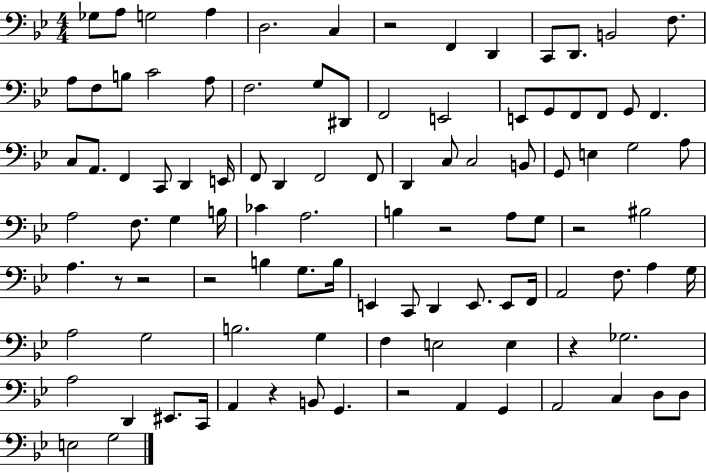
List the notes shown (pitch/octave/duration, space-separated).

Gb3/e A3/e G3/h A3/q D3/h. C3/q R/h F2/q D2/q C2/e D2/e. B2/h F3/e. A3/e F3/e B3/e C4/h A3/e F3/h. G3/e D#2/e F2/h E2/h E2/e G2/e F2/e F2/e G2/e F2/q. C3/e A2/e. F2/q C2/e D2/q E2/s F2/e D2/q F2/h F2/e D2/q C3/e C3/h B2/e G2/e E3/q G3/h A3/e A3/h F3/e. G3/q B3/s Cb4/q A3/h. B3/q R/h A3/e G3/e R/h B#3/h A3/q. R/e R/h R/h B3/q G3/e. B3/s E2/q C2/e D2/q E2/e. E2/e F2/s A2/h F3/e. A3/q G3/s A3/h G3/h B3/h. G3/q F3/q E3/h E3/q R/q Gb3/h. A3/h D2/q E#2/e. C2/s A2/q R/q B2/e G2/q. R/h A2/q G2/q A2/h C3/q D3/e D3/e E3/h G3/h